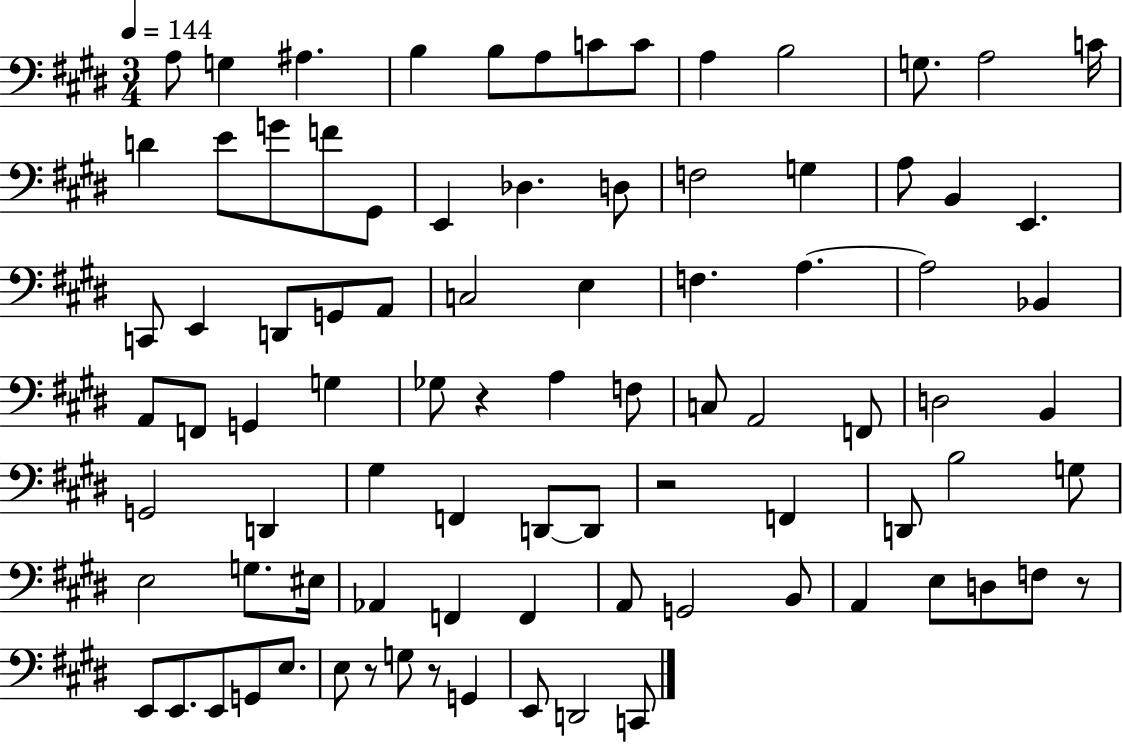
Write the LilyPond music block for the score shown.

{
  \clef bass
  \numericTimeSignature
  \time 3/4
  \key e \major
  \tempo 4 = 144
  a8 g4 ais4. | b4 b8 a8 c'8 c'8 | a4 b2 | g8. a2 c'16 | \break d'4 e'8 g'8 f'8 gis,8 | e,4 des4. d8 | f2 g4 | a8 b,4 e,4. | \break c,8 e,4 d,8 g,8 a,8 | c2 e4 | f4. a4.~ | a2 bes,4 | \break a,8 f,8 g,4 g4 | ges8 r4 a4 f8 | c8 a,2 f,8 | d2 b,4 | \break g,2 d,4 | gis4 f,4 d,8~ d,8 | r2 f,4 | d,8 b2 g8 | \break e2 g8. eis16 | aes,4 f,4 f,4 | a,8 g,2 b,8 | a,4 e8 d8 f8 r8 | \break e,8 e,8. e,8 g,8 e8. | e8 r8 g8 r8 g,4 | e,8 d,2 c,8 | \bar "|."
}